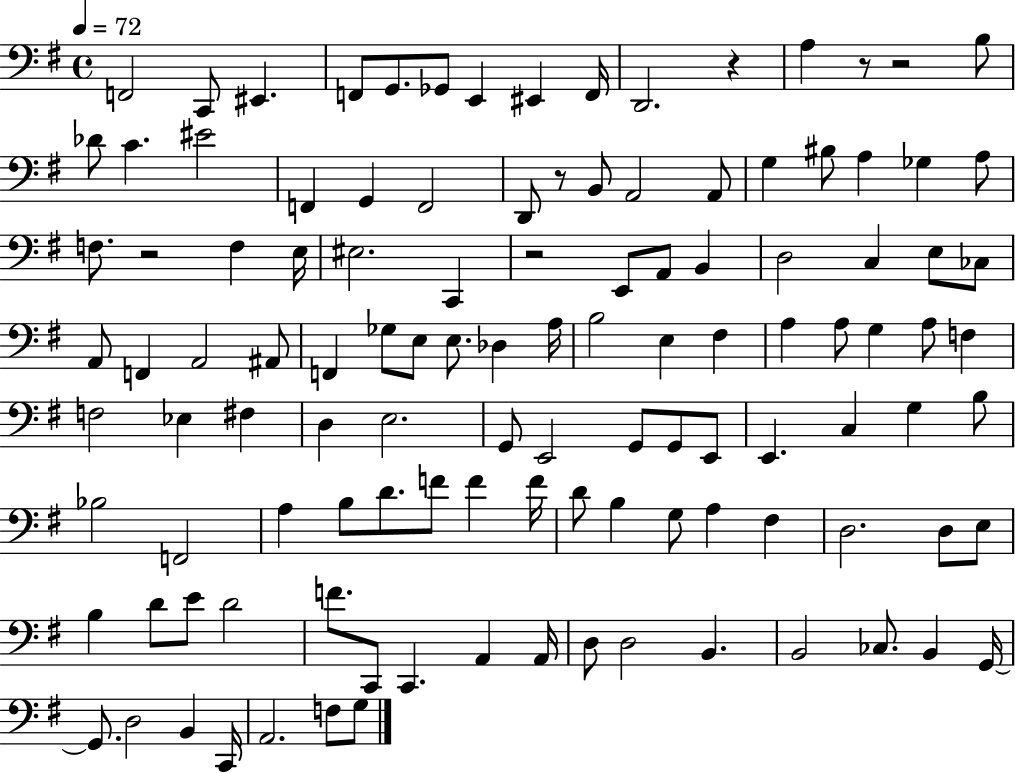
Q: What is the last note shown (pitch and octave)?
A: G3